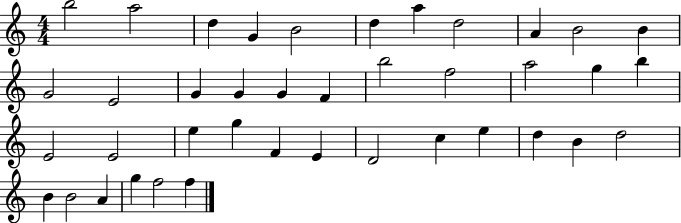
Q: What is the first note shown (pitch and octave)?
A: B5